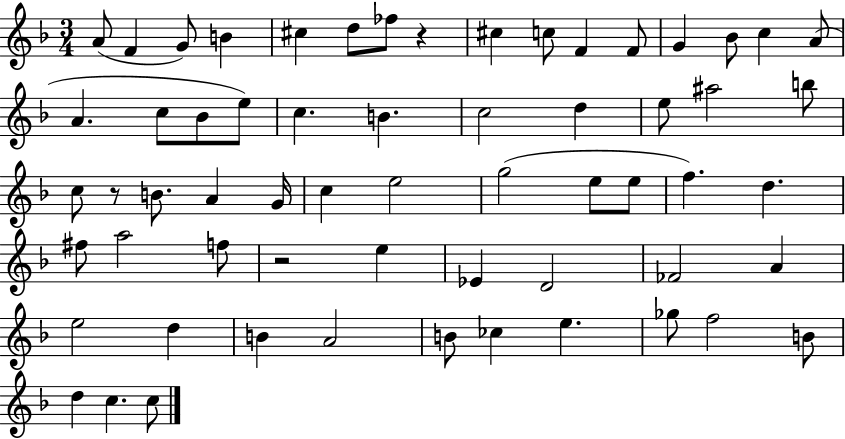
X:1
T:
M:3/4
L:1/8
K:F
(A F2 G) =B2 | ^c2 d _f z2 | ^c2 =c F2 F | G2 B c2 (A |
A3 c B e) | c3 =B3 | c4 d2 | e ^a4 =b |
c z =B3/2 A2 G/2 | c2 e4 | (g4 e e | f3) d3 |
^f a4 =f | z4 e2 | _E2 D4 | _F4 A2 |
e4 d2 | =B2 A4 | =B _c2 e3 | _g f4 =B |
d2 c3 c |]